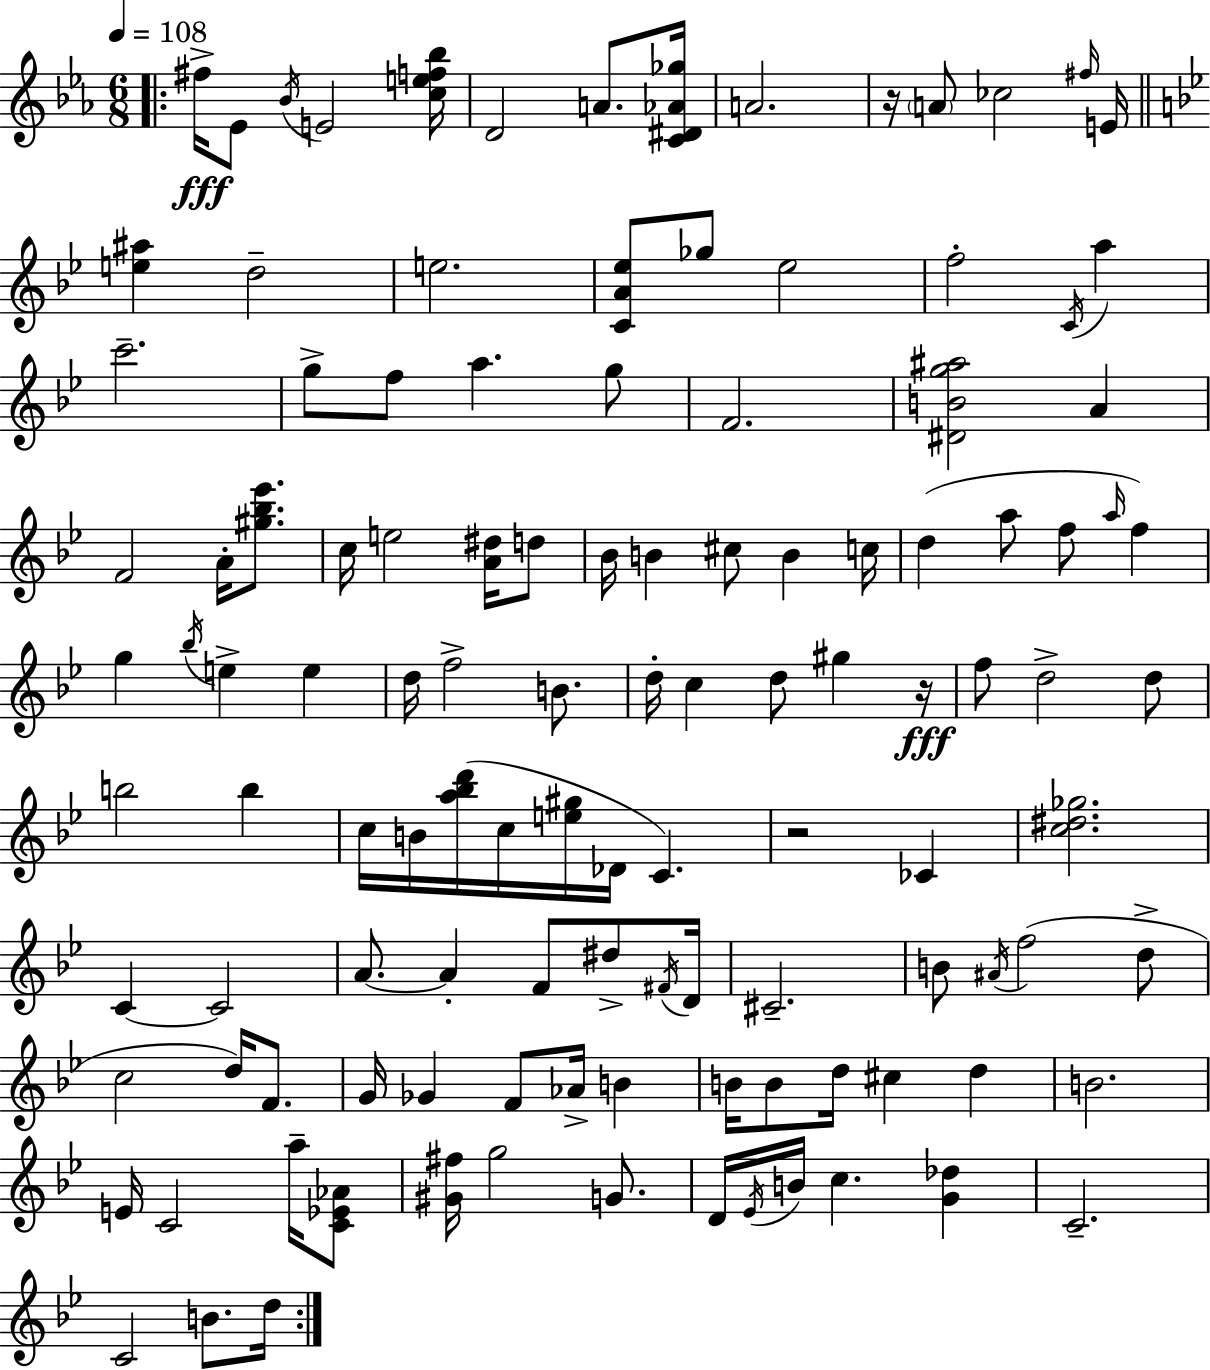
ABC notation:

X:1
T:
M:6/8
L:1/8
Q:1/4=108
K:Eb
|: !fff!!accent!^f/2 E {/B/2} =E4 [c=e=fb]/2 | D4 =A3/2 [C^D_A_g]/2 | =A6 | z/2 =A _c4 {^f/2} =E/2 ||
K:Gm
[=e^a]2 !tenuto!d4 | =e6 | [CAe] _g e4 | .f4 {/C/2} a2 |
!tenuto!c'6 | !accent!g f a3 g | F6 | [^D=Bg^a]4 =A2 |
F4 .A/2 [^gbe']3/2 | c/2 =e4 [A^d]/2 =d | B/2 =B2 ^c =B2 =c/2 | (d2 a f {a/2} f2) |
g2 {/b/2} !accent!=e2 =e2 | d/2 !accent!f4 =B3/2 | .d/2 c2 d ^g2 !fff!z/2 | f !accent!d4 d |
=b4 =b2 | c/2 =B/2 ([a_bd']/2 c/2 [=e^g]/2 _D/2 C3) | z4 _C2 | [c^d_g]6 |
C2- C4 | A3/2- .A2 F !accent!^d {/^F/2} =D/2 | !tenuto!^C6 | =B {/^A/2} (f4 !accent!d |
c4 d/2) F3/2 | G/2 _G2 F !accent!_A/2 =B2 | =B/2 =B d/2 ^c2 d2 | =B6 |
=E/2 C4 !tenuto!a/2 [C_E_A] | [^G^f]/2 =g4 =G3/2 | D/2 {/E/2} =B/2 c3 [G_d]2 | !tenuto!C6 |
C4 =B3/2 d/2 :|